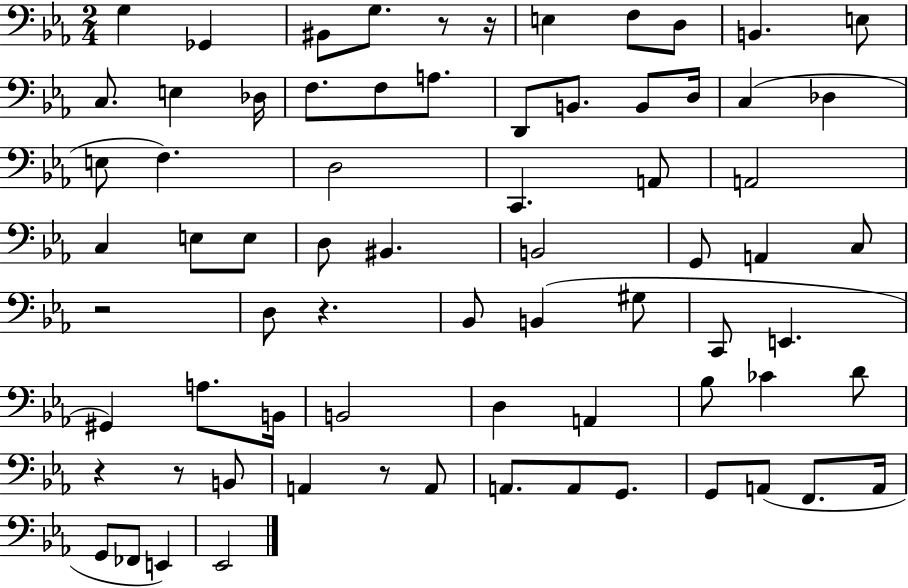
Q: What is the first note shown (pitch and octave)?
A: G3